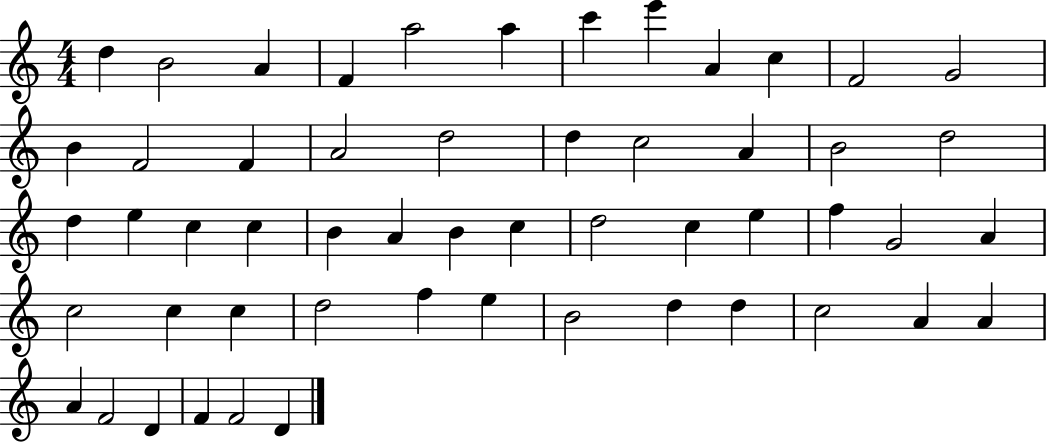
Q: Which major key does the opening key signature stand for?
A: C major